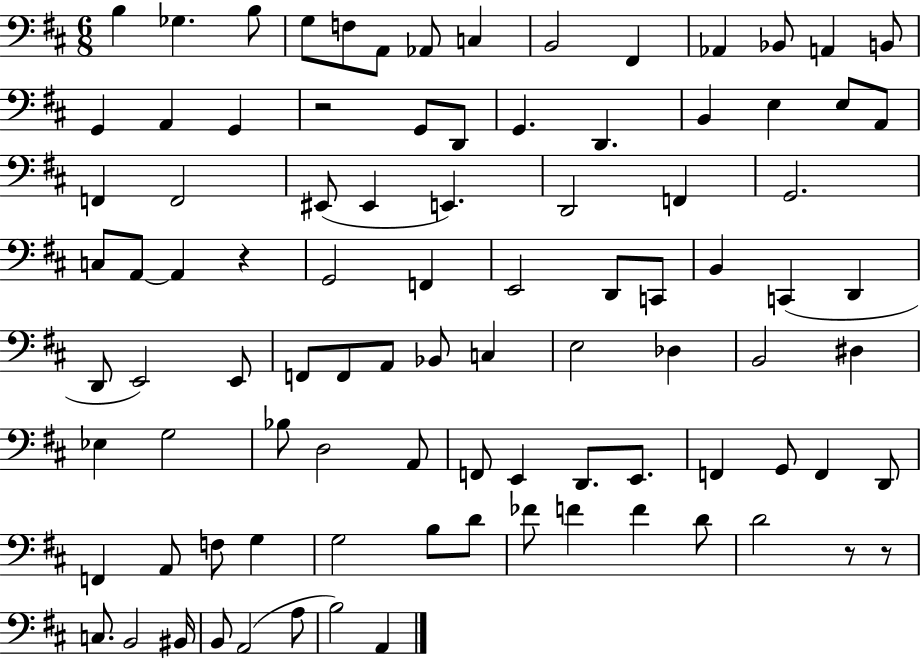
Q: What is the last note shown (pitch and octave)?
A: A2